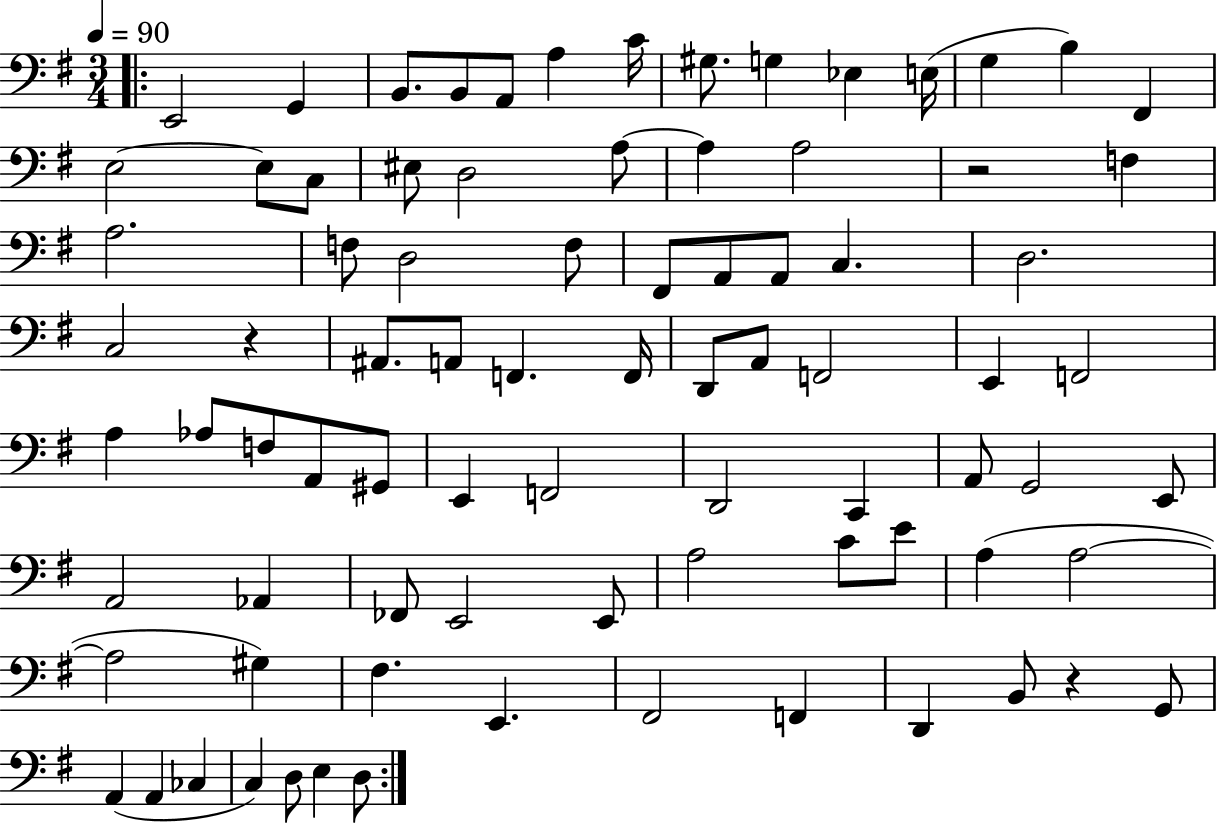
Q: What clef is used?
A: bass